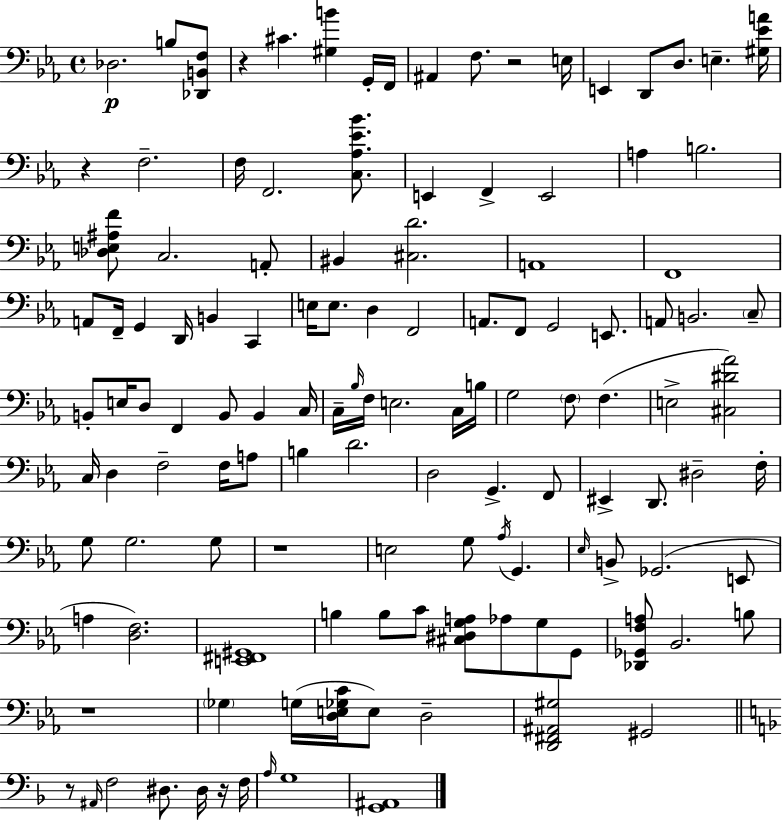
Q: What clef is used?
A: bass